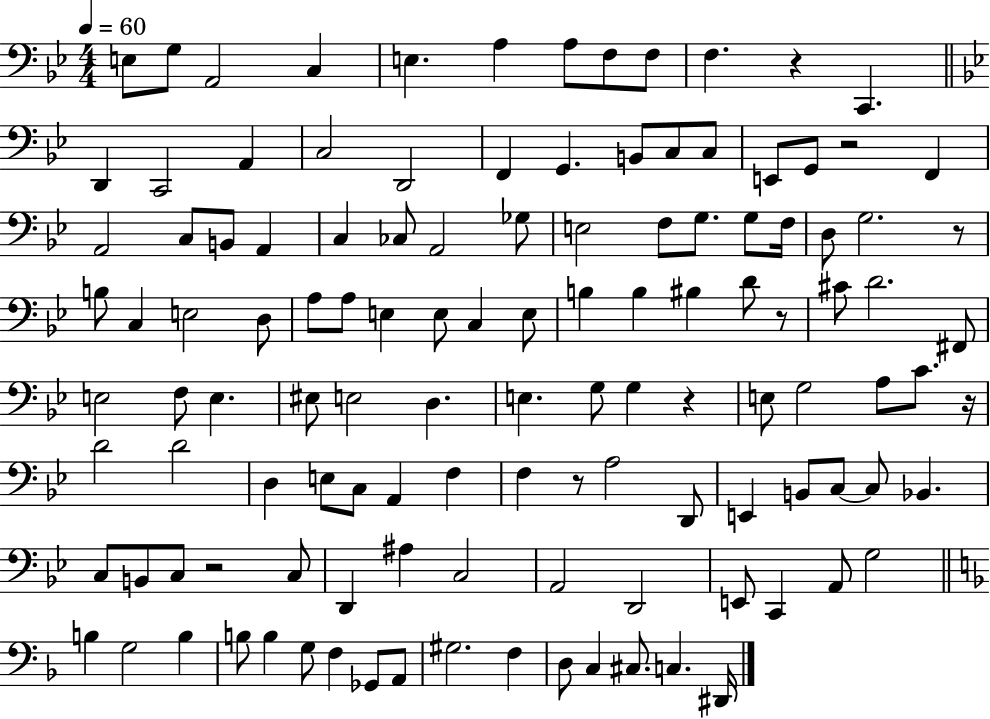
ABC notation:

X:1
T:
M:4/4
L:1/8
Q:1/4=60
K:Bb clef=bass
=E, G, A,,4 C,2 | =E,3 A,2 A, F, F, | F,3 z2 C,,3 ||
K:Bb clef=bass
D,,2 C,,4 A,,2 | C,4 D,,4 | F,,2 G,,3 =B,, C, C, | =E,, G,, z4 F,,2 |
A,,4 C, =B,, A,,2 | C,2 _C, A,,4 _G, | =E,4 F, G,3/2 G, F,/2 | D, G,6 z |
=B, C,2 =E,4 D, | A, A, =E,2 =E, C,2 =E, | =B,2 =B,2 ^B,2 D z | ^C D6 ^F,, |
=E,4 F, =E,3 | ^E, =E,4 D,3 | =E,3 G, G,2 z2 | =E, G,4 A, C3/2 z/2 |
D4 D4 | D,2 =E, C, A,,2 F,2 | F,2 z A,4 D,, | =E,,2 =B,, C,- C, _B,,3 |
C, =B,, C, z4 C, | D,,2 ^A,2 C,4 | A,,4 D,,4 | =E,, C,,2 A,, G,4 ||
K:Dm clef=bass
=B,2 G,4 =B,2 | =B, =B,2 G, F,2 _G,, A,, | ^G,6 F,2 | D, C,2 ^C,3/2 =C,3 ^D,,/2 |]